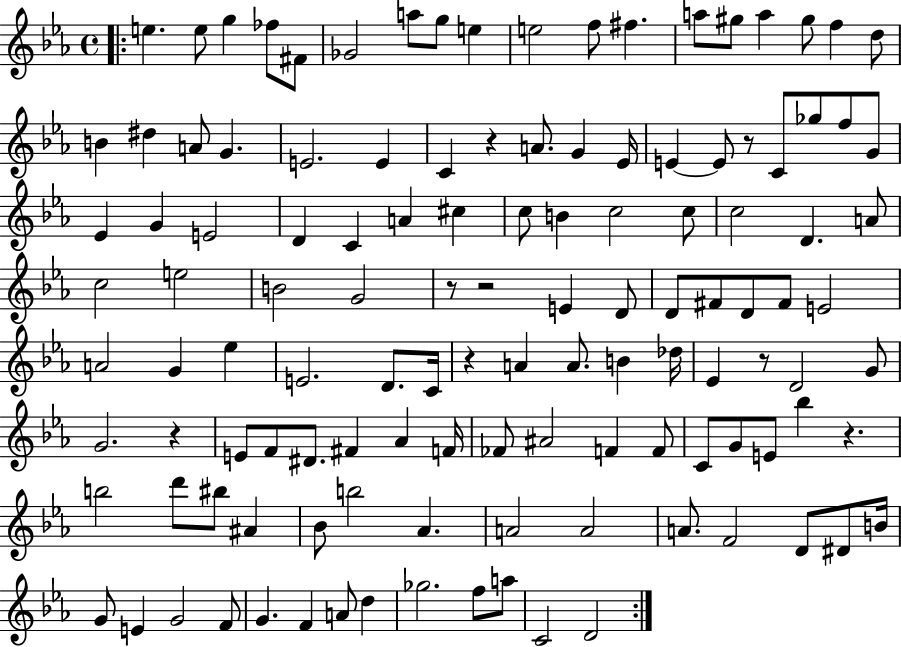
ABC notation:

X:1
T:
M:C
L:1/8
K:Eb
|: =e3 =e g2 _f ^F | _G4 =a =g =e2 | =e4 f ^f3 | =a ^g =a2 ^g f2 d |
=B2 ^d2 =A G3 | =E6 =E2 | C2 z2 =A3/2 G2 E/2 | =E2- =E z C _g f =G |
E2 G2 =E4 | D2 C2 =A2 ^c2 | c =B2 c4 c | c4 D3 =A |
c4 =e4 | =B4 G4 | z z4 =E2 D | D ^F D ^F =E4 |
=A4 G2 e2 | =E6 D3/2 C/2 | z2 =A2 =A3/2 =B2 _d/2 | E2 z D4 G |
G6 z2 | =E F ^D3/2 ^F2 A2 =F/2 | _F ^A4 =F2 =F | C G =E b2 z3 |
=b4 d' ^b ^A2 | B =b4 A3 | =A4 =A4 | =A3/2 F4 D ^D =B/2 |
G =E2 G4 F | G3 F2 =A d2 | _g6 f =a | C4 D4 :|